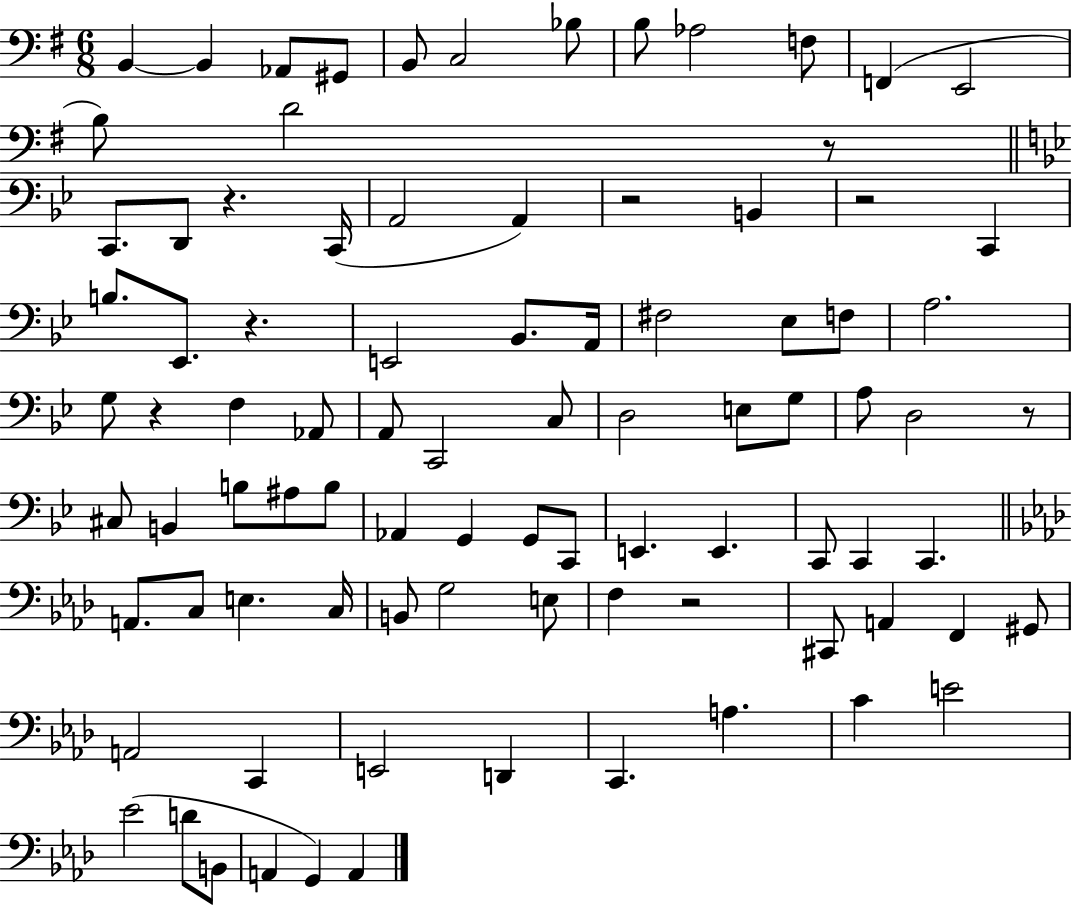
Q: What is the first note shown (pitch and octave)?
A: B2